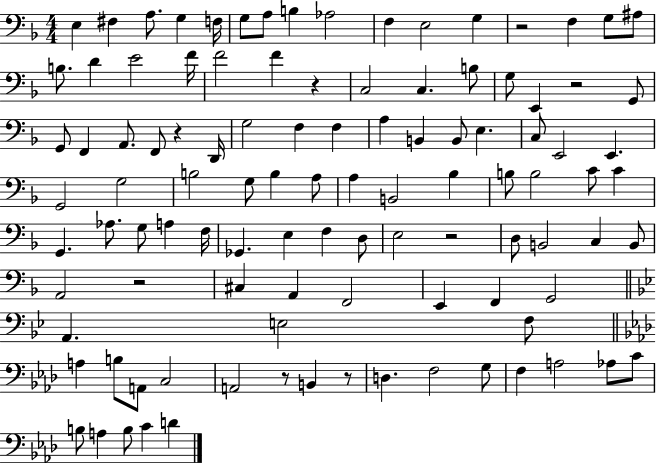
E3/q F#3/q A3/e. G3/q F3/s G3/e A3/e B3/q Ab3/h F3/q E3/h G3/q R/h F3/q G3/e A#3/e B3/e. D4/q E4/h F4/s F4/h F4/q R/q C3/h C3/q. B3/e G3/e E2/q R/h G2/e G2/e F2/q A2/e. F2/e R/q D2/s G3/h F3/q F3/q A3/q B2/q B2/e E3/q. C3/e E2/h E2/q. G2/h G3/h B3/h G3/e B3/q A3/e A3/q B2/h Bb3/q B3/e B3/h C4/e C4/q G2/q. Ab3/e. G3/e A3/q F3/s Gb2/q. E3/q F3/q D3/e E3/h R/h D3/e B2/h C3/q B2/e A2/h R/h C#3/q A2/q F2/h E2/q F2/q G2/h A2/q. E3/h F3/e A3/q B3/e A2/e C3/h A2/h R/e B2/q R/e D3/q. F3/h G3/e F3/q A3/h Ab3/e C4/e B3/e A3/q B3/e C4/q D4/q